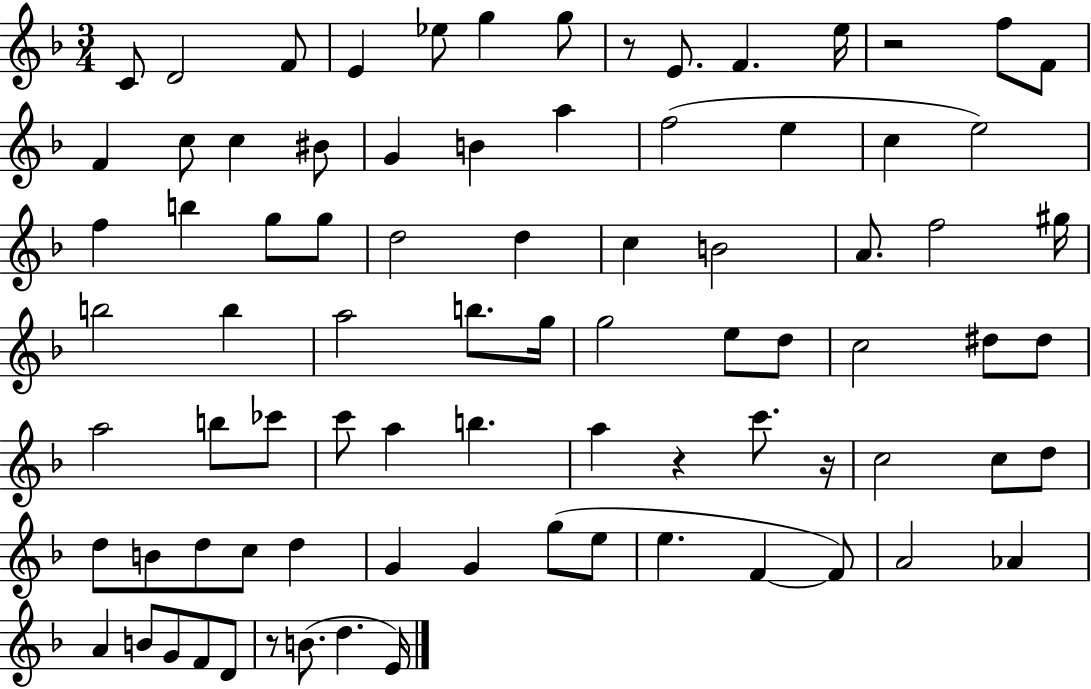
X:1
T:
M:3/4
L:1/8
K:F
C D4 F | E2 _e g2 g | z E3/2 F3 e/2 | z4 f F |
F2 c c2 ^B | G2 =B2 a2 | (f4 e2 | c2 e4) |
f2 =b2 g g | d4 d2 | c2 =B4 | A3/2 f4 ^g/2 |
=b4 =b2 | a4 =b3/2 g/2 | g4 e d | c4 ^d ^d |
a4 =b _c' | c' a2 =b3 | a2 z2 c'3/2 z/2 | c4 c d |
d =B d c d2 | G2 G2 (g e | e3 F2- F) | A4 _A2 |
A2 =B G F D | z (=B3/2 d3 E/2) |]